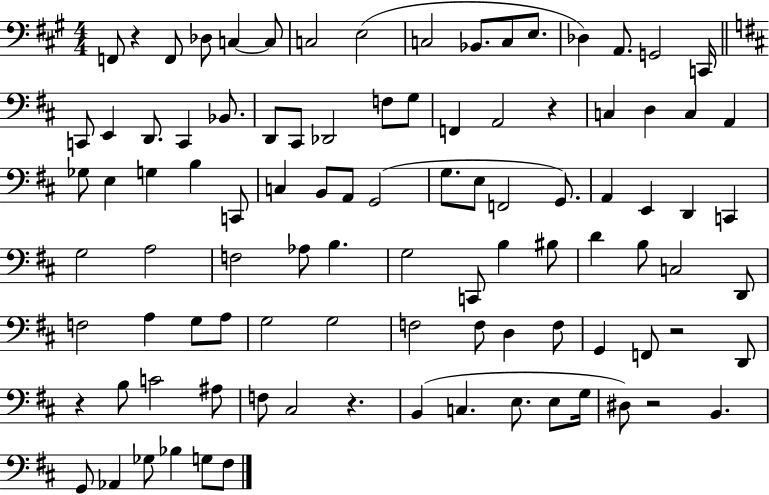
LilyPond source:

{
  \clef bass
  \numericTimeSignature
  \time 4/4
  \key a \major
  f,8 r4 f,8 des8 c4~ c8 | c2 e2( | c2 bes,8. c8 e8. | des4) a,8. g,2 c,16 | \break \bar "||" \break \key b \minor c,8 e,4 d,8. c,4 bes,8. | d,8 cis,8 des,2 f8 g8 | f,4 a,2 r4 | c4 d4 c4 a,4 | \break ges8 e4 g4 b4 c,8 | c4 b,8 a,8 g,2( | g8. e8 f,2 g,8.) | a,4 e,4 d,4 c,4 | \break g2 a2 | f2 aes8 b4. | g2 c,8 b4 bis8 | d'4 b8 c2 d,8 | \break f2 a4 g8 a8 | g2 g2 | f2 f8 d4 f8 | g,4 f,8 r2 d,8 | \break r4 b8 c'2 ais8 | f8 cis2 r4. | b,4( c4. e8. e8 g16 | dis8) r2 b,4. | \break g,8 aes,4 ges8 bes4 g8 fis8 | \bar "|."
}